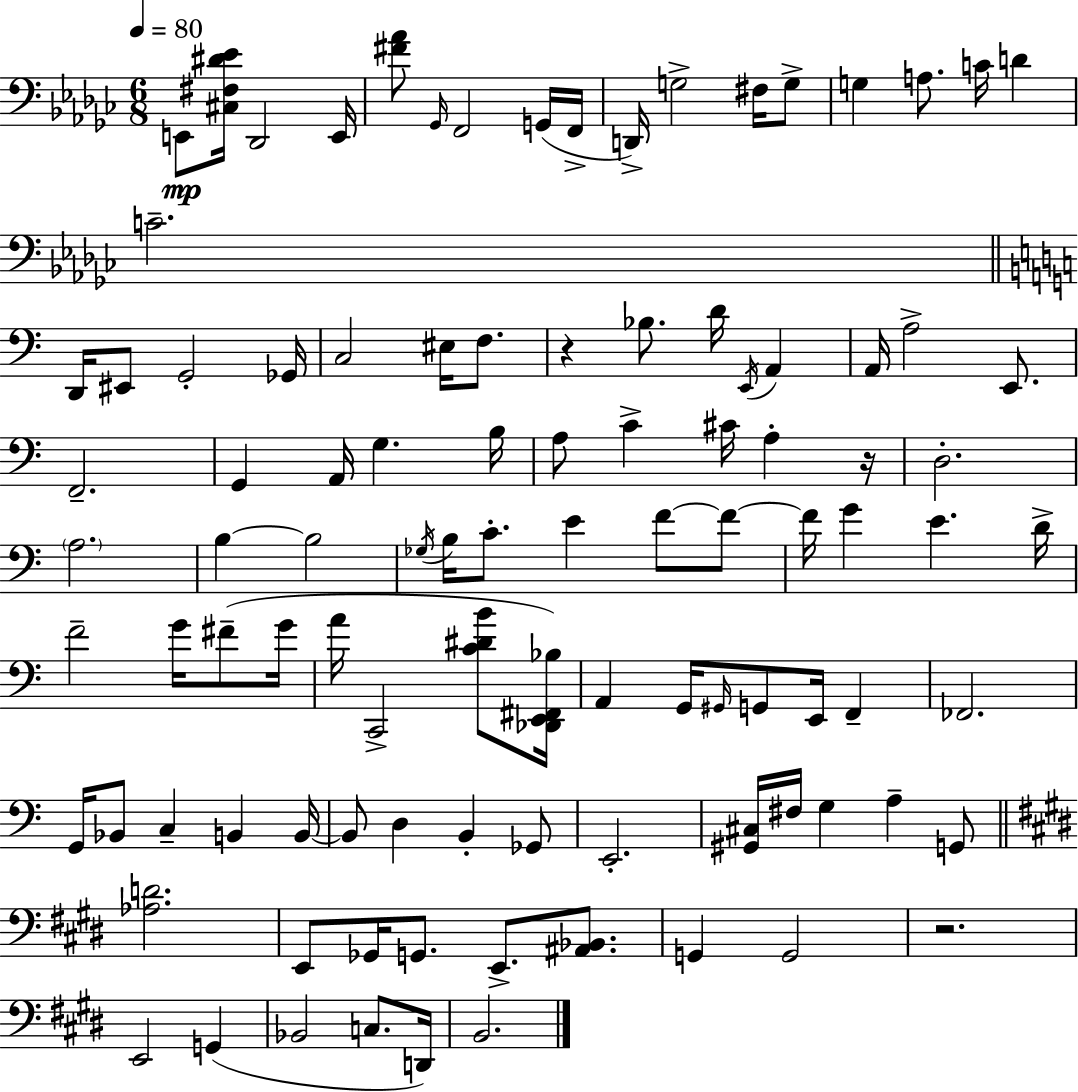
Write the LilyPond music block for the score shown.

{
  \clef bass
  \numericTimeSignature
  \time 6/8
  \key ees \minor
  \tempo 4 = 80
  e,8\mp <cis fis dis' ees'>16 des,2 e,16 | <fis' aes'>8 \grace { ges,16 } f,2 g,16( f,16-> | d,16->) g2-> fis16 g8-> | g4 a8. c'16 d'4 | \break c'2.-- | \bar "||" \break \key c \major d,16 eis,8 g,2-. ges,16 | c2 eis16 f8. | r4 bes8. d'16 \acciaccatura { e,16 } a,4 | a,16 a2-> e,8. | \break f,2.-- | g,4 a,16 g4. b16 | a8 c'4-> cis'16 a4-. r16 | d2.-. | \break \parenthesize a2. | b4~ b2 | \acciaccatura { ges16 } b16 c'8.-. e'4 f'8~ f'8~ | f'16 g'4 e'4. d'16-> | \break f'2-- g'16 fis'8--( g'16 | a'16 c,2-> <c' dis' b'>8 <des, e, fis, bes>16) | a,4 g,16 \grace { gis,16 } g,8 e,16 f,4-- | fes,2. | \break g,16 bes,8 c4-- b,4 b,16~ | b,8 d4 b,4-. ges,8 | e,2.-. | <gis, cis>16 fis16 g4 a4-- g,8 | \break \bar "||" \break \key e \major <aes d'>2. | e,8 ges,16 g,8. e,8.-> <ais, bes,>8. | g,4 g,2 | r2. | \break e,2 g,4( | bes,2 c8. d,16) | b,2. | \bar "|."
}